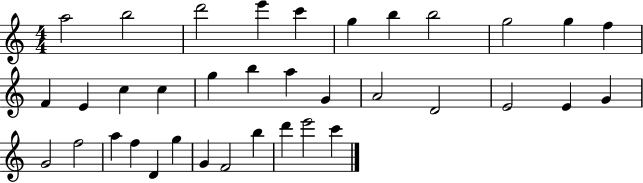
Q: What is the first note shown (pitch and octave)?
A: A5